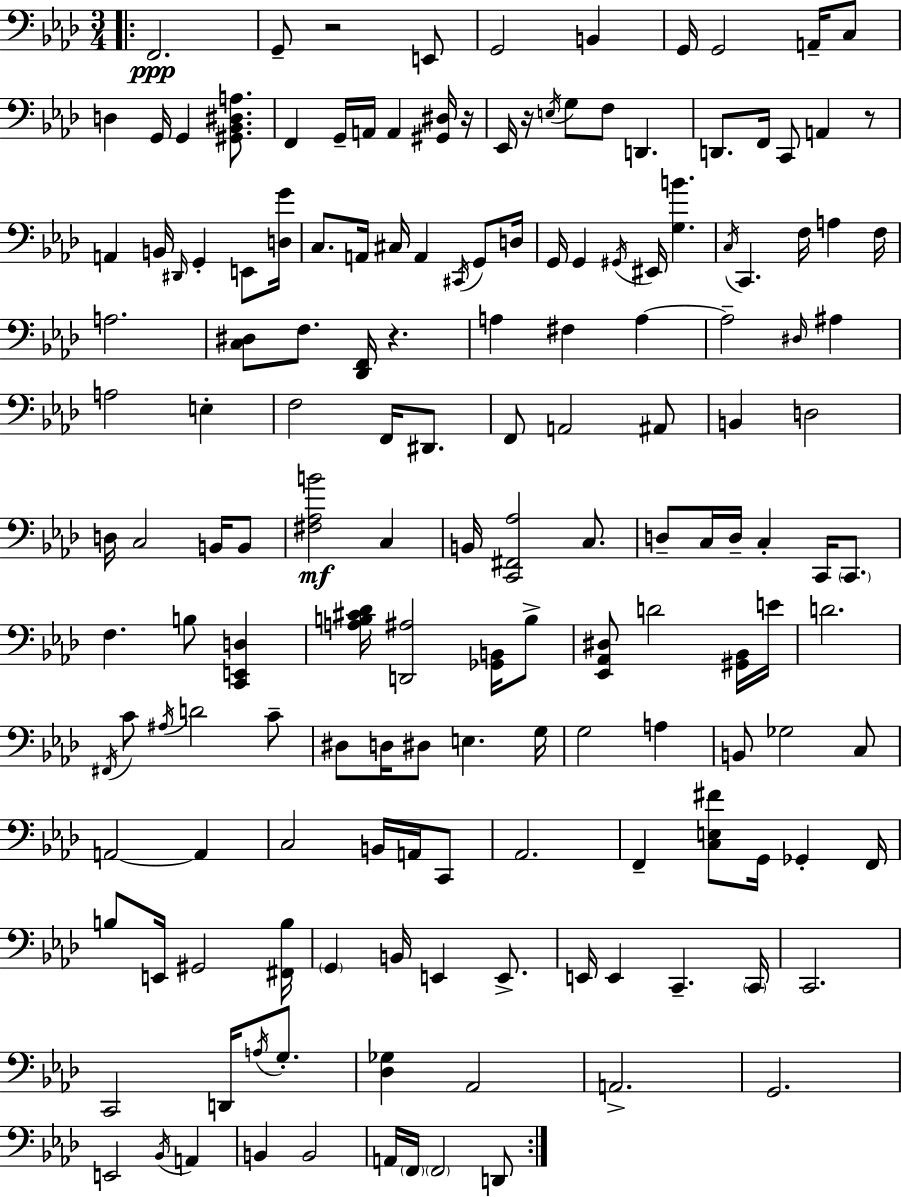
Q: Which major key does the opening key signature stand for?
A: Ab major